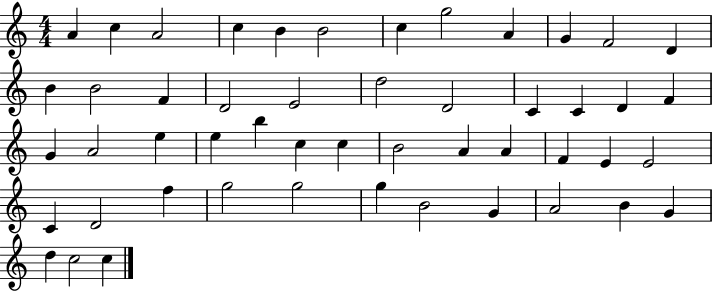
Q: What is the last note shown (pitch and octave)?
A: C5